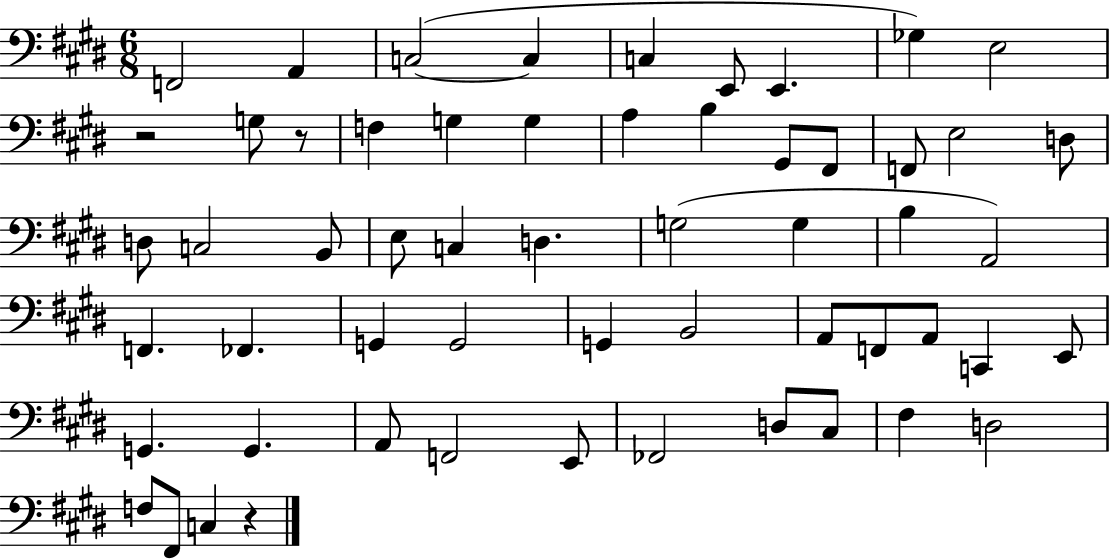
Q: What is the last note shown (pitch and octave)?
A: C3